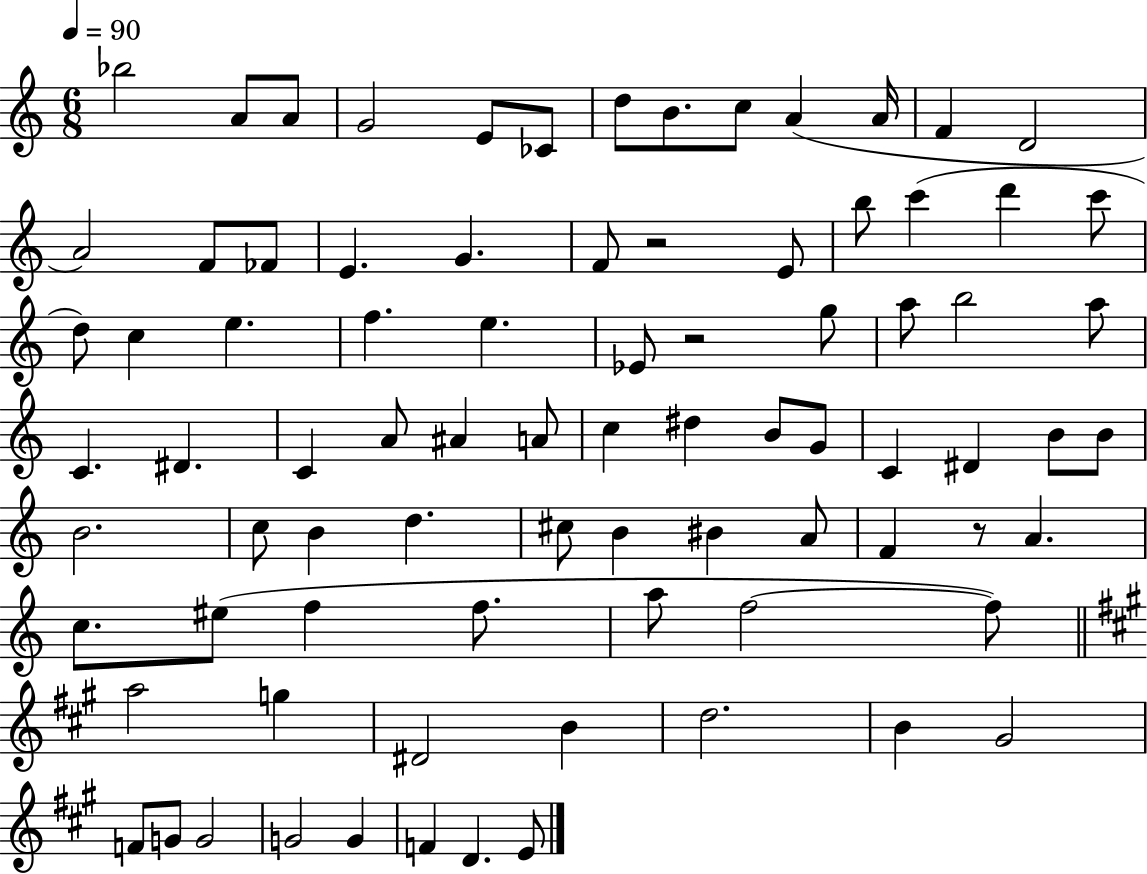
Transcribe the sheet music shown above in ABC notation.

X:1
T:
M:6/8
L:1/8
Q:1/4=90
K:C
_b4 A A | G4 E _C | d B3/2 c (A2 A/2 | F2 D4 |
A4) F _F | E3 G3 | F z4 E | b (c'2 d'2 c' |
d) c2 e3 | f3 e3 | _E z4 g | a b4 a |
C3 ^D3 | C2 A ^A2 =A | c2 ^d2 B G | C2 ^D2 B B |
B6 | c B2 d3 | ^c B2 ^B2 A | F2 z A3 |
c3/2 (^e f2 f3/2 | a f4- f) ||
K:A
a4 =g2 | ^D4 B2 | d6 | B2 G4 |
=F =G =G4 | =G4 =G2 | =F2 D3 E |]